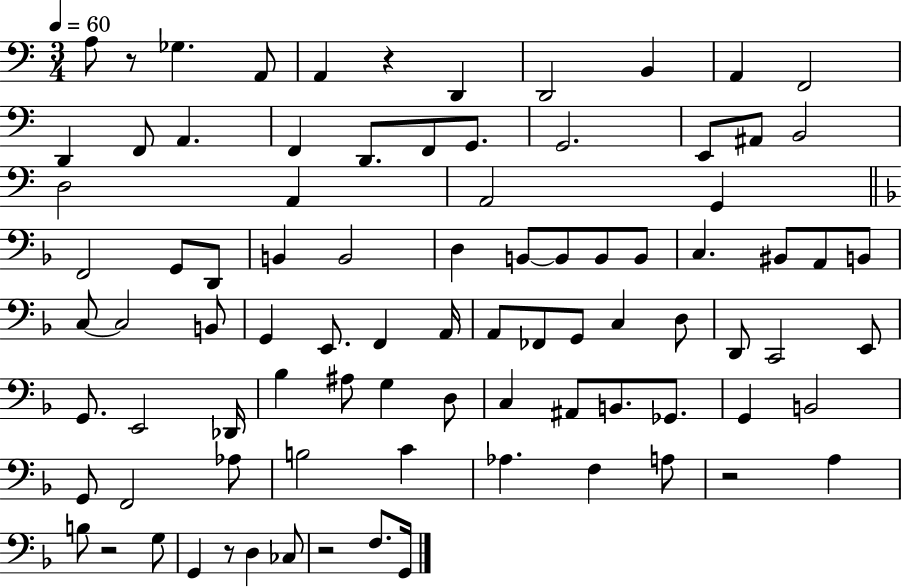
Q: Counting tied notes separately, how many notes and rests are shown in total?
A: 88